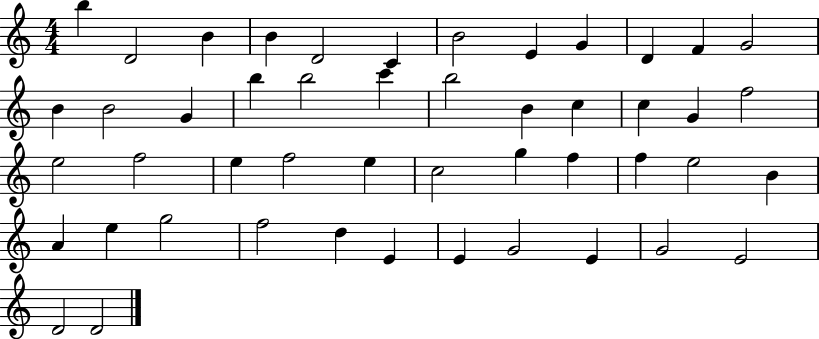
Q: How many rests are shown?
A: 0